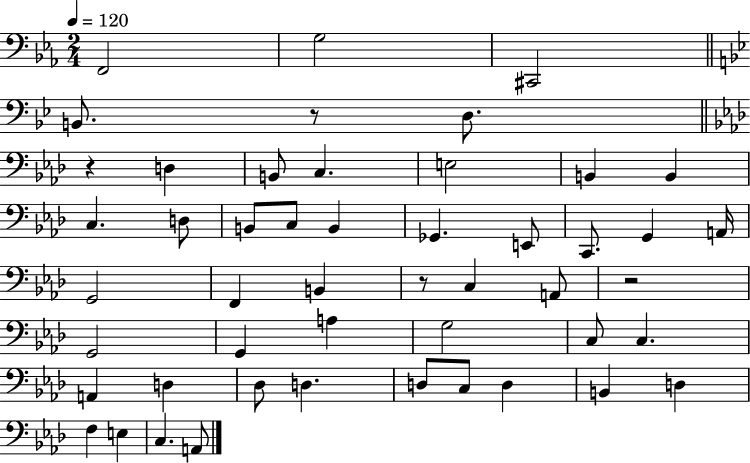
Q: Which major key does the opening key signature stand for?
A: Eb major